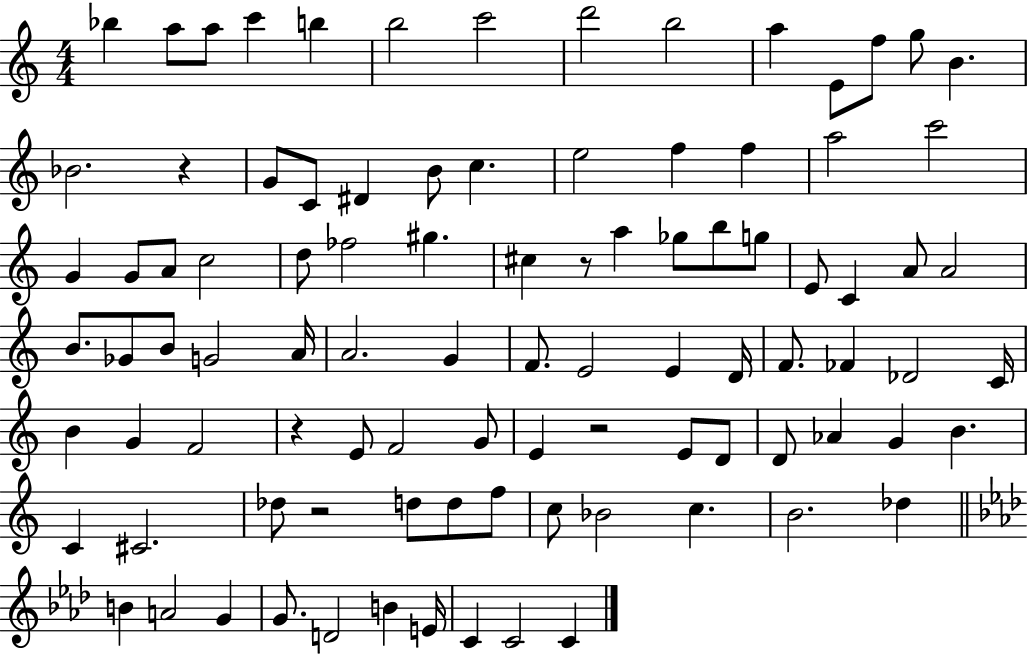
X:1
T:
M:4/4
L:1/8
K:C
_b2 a a c'2 =b2 | b4 c'4 | d'4 b4 | a2 E f g B3 |
_B6 z2 | G C ^D2 B c3 | e4 f2 f2 | a4 c'4 |
G2 G A c4 | d _f4 ^g3 | ^c2 z a2 _g b =g | E C2 A A4 |
B3/2 _G B =G4 A/2 | A6 G2 | F3/2 E4 E2 D/2 | F3/2 _F2 _D4 C/2 |
B2 G2 F4 | z2 E F4 G | E2 z4 E D | D _A2 G2 B3 |
C2 ^C6 | _d z4 =d =d f | c _B4 c3 | B6 _d2 ||
K:Fm
=B2 =A4 G2 | G3/2 =D4 =B2 =E/2 | C2 C4 C2 |]